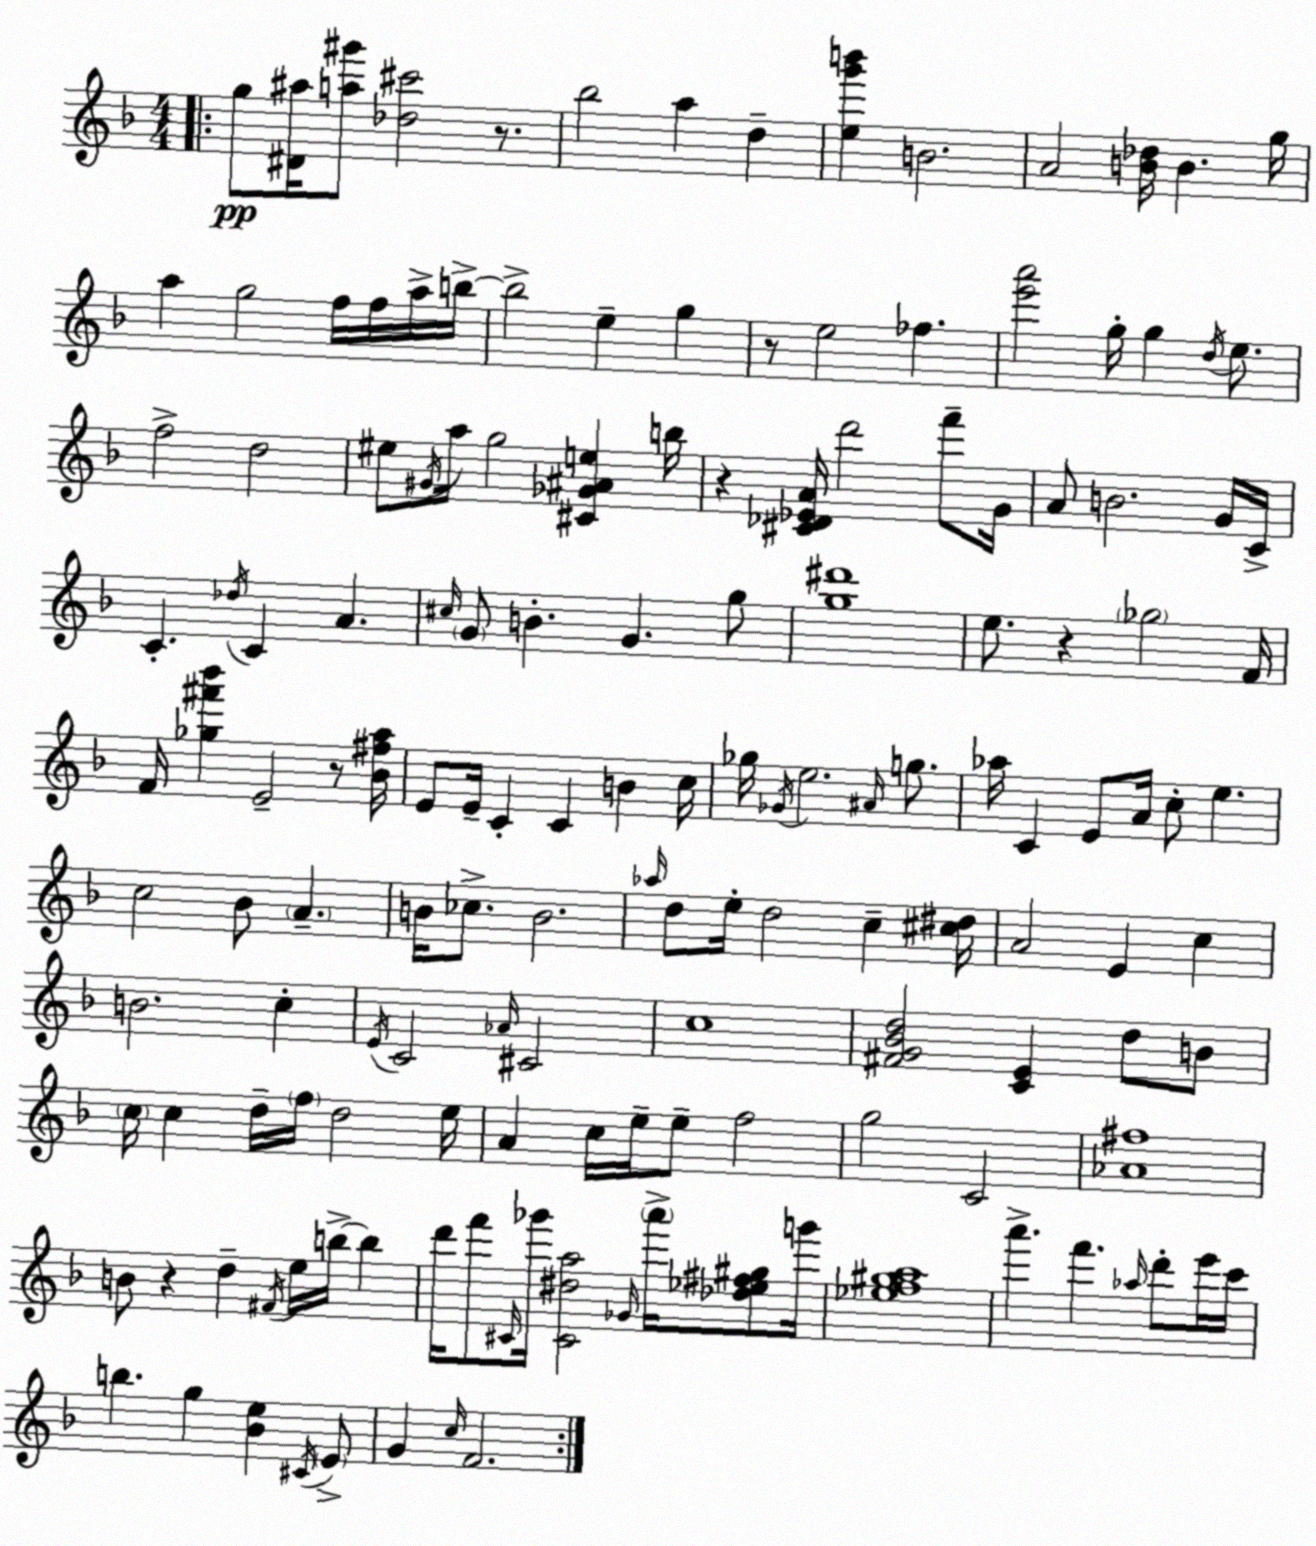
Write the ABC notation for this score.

X:1
T:
M:4/4
L:1/8
K:Dm
|: !pp!g [^D^a]/2 [=a^g'] [_d^c']4 z3/2 | b4 a2 !tenuto!d2 | [eg'=b']2 =B6 | A4 [=B_d]/2 =B3 g/2 |
a2 g4 f/2 f/2 !accent!a/2 !accent!=b/2- | !accent!=b4 !tenuto!e2 g2 | z e4 _f3 | [e'a']4 .g/2 g2 {/d/2} e3/2 |
!accent!f4 d4 | ^e {/^G/2} a/2 =g4 [^C_G^A=e]2 =b/2 | z2 [^C_D_EA]/2 =d'4 !tenuto!f' G/2 | A =B6 G/2 !accent!C/2 |
.C3 {/_d/2} C2 A3 | {^c/2} G .=B3 G3 g | [g^d']8 | e3/2 z2 _g4 F/2 |
F/2 [_g^f'b']2 !tenuto!E4 z [B^fa]/2 | E !tenuto!E/2 .C2 C2 =B2 c/2 | _g/2 {/_G/2} e6 {^A/2} =g3/2 | _a/2 C2 E =A/2 .c e3 |
c4 B !tenuto!A3 | =B/2 !accent!_c3/2 =B6 | {_a/2} d .e/2 d4 !tenuto!c2 [^c^d]/2 | A4 E2 c2 |
=B6 .c2 | {/E/2} C4 {_A/2} ^C4 | c8 | [^FGBd]4 [CE]2 d =B |
c/2 c2 !tenuto!d/2 f/2 d4 e/2 | A2 c/2 !tenuto!e/2 !tenuto!e f4 | g4 C4 | [_A^f]8 |
=B z2 !tenuto!d2 {/^F/2} e/2 !accent!=b/2- =b2 | d'/2 f' {^C/2} _g'/2 [^C^da]4 {_G/2} !accent!a'/2 [_d_e^f^g] =g'/2 | [_ef^ga]8 | !accent!a'3 f'3 {_a/2} .d' e'/2 c'/2 |
=b3 g2 [_Be]2 {/^C/2} !accent!E | G2 {c/2} F6 :|